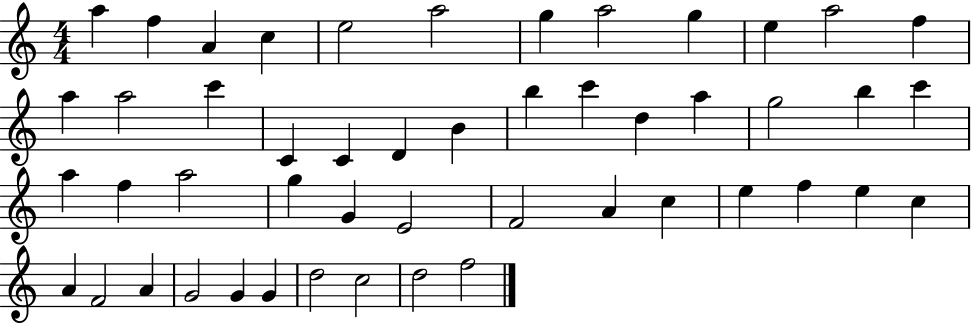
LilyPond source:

{
  \clef treble
  \numericTimeSignature
  \time 4/4
  \key c \major
  a''4 f''4 a'4 c''4 | e''2 a''2 | g''4 a''2 g''4 | e''4 a''2 f''4 | \break a''4 a''2 c'''4 | c'4 c'4 d'4 b'4 | b''4 c'''4 d''4 a''4 | g''2 b''4 c'''4 | \break a''4 f''4 a''2 | g''4 g'4 e'2 | f'2 a'4 c''4 | e''4 f''4 e''4 c''4 | \break a'4 f'2 a'4 | g'2 g'4 g'4 | d''2 c''2 | d''2 f''2 | \break \bar "|."
}